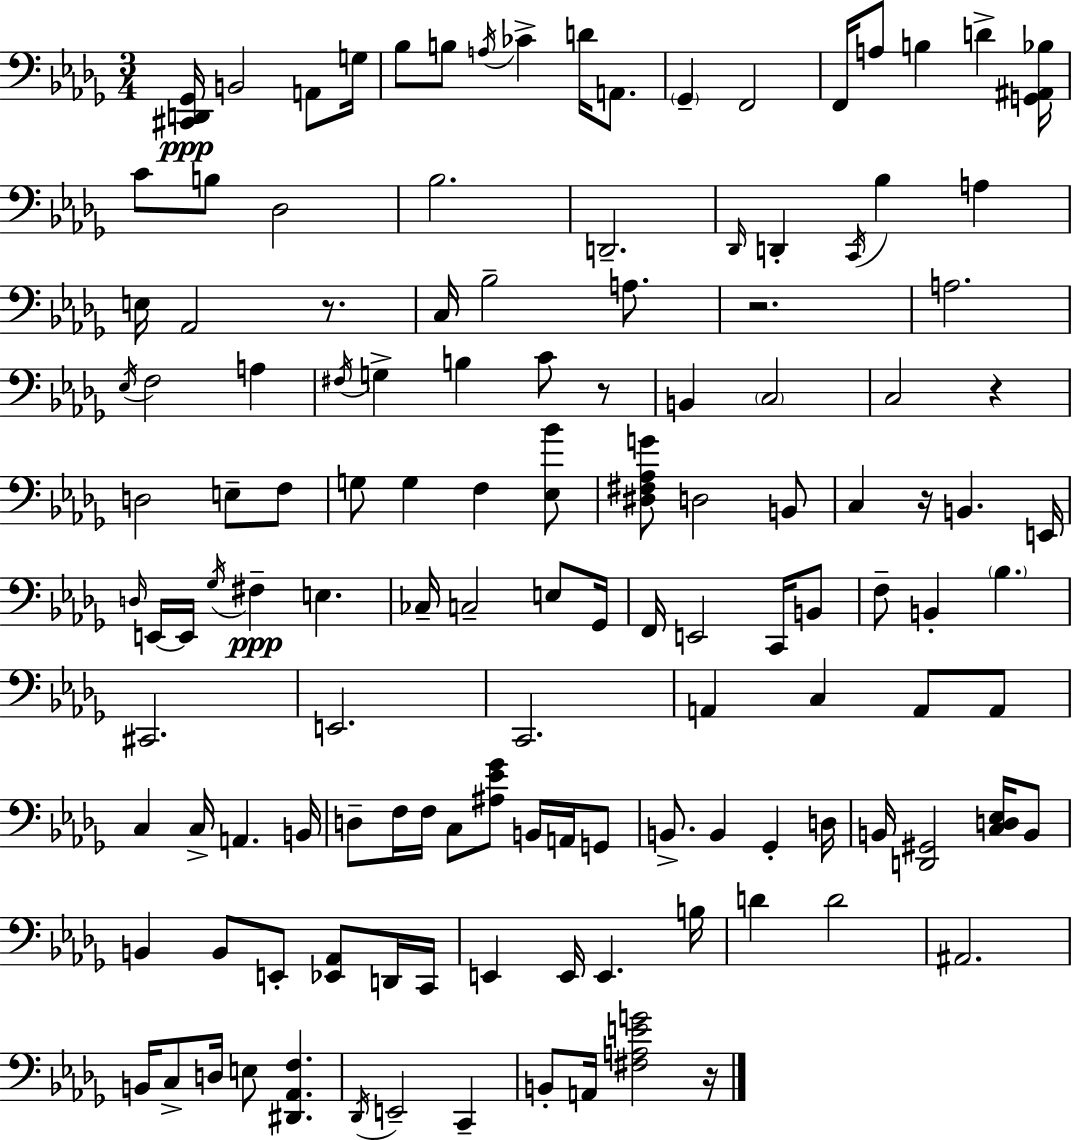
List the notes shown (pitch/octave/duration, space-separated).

[C#2,D2,Gb2]/s B2/h A2/e G3/s Bb3/e B3/e {A3/s} Cb4/q D4/s A2/e. Gb2/q F2/h F2/s A3/e B3/q D4/q [G2,A#2,Bb3]/s C4/e B3/e Db3/h Bb3/h. D2/h. {Db2/s} D2/q {C2/s} Bb3/q A3/q E3/s Ab2/h R/e. C3/s Bb3/h A3/e. R/h. A3/h. {Eb3/s} F3/h A3/q {F#3/s} G3/q B3/q C4/e R/e B2/q C3/h C3/h R/q D3/h E3/e F3/e G3/e G3/q F3/q [Eb3,Bb4]/e [D#3,F#3,Ab3,G4]/e D3/h B2/e C3/q R/s B2/q. E2/s {D3/s} E2/s E2/s {Gb3/s} F#3/q E3/q. Cb3/s C3/h E3/e Gb2/s F2/s E2/h C2/s B2/e F3/e B2/q Bb3/q. C#2/h. E2/h. C2/h. A2/q C3/q A2/e A2/e C3/q C3/s A2/q. B2/s D3/e F3/s F3/s C3/e [A#3,Eb4,Gb4]/e B2/s A2/s G2/e B2/e. B2/q Gb2/q D3/s B2/s [D2,G#2]/h [C3,D3,Eb3]/s B2/e B2/q B2/e E2/e [Eb2,Ab2]/e D2/s C2/s E2/q E2/s E2/q. B3/s D4/q D4/h A#2/h. B2/s C3/e D3/s E3/e [D#2,Ab2,F3]/q. {Db2/s} E2/h C2/q B2/e A2/s [F#3,A3,E4,G4]/h R/s